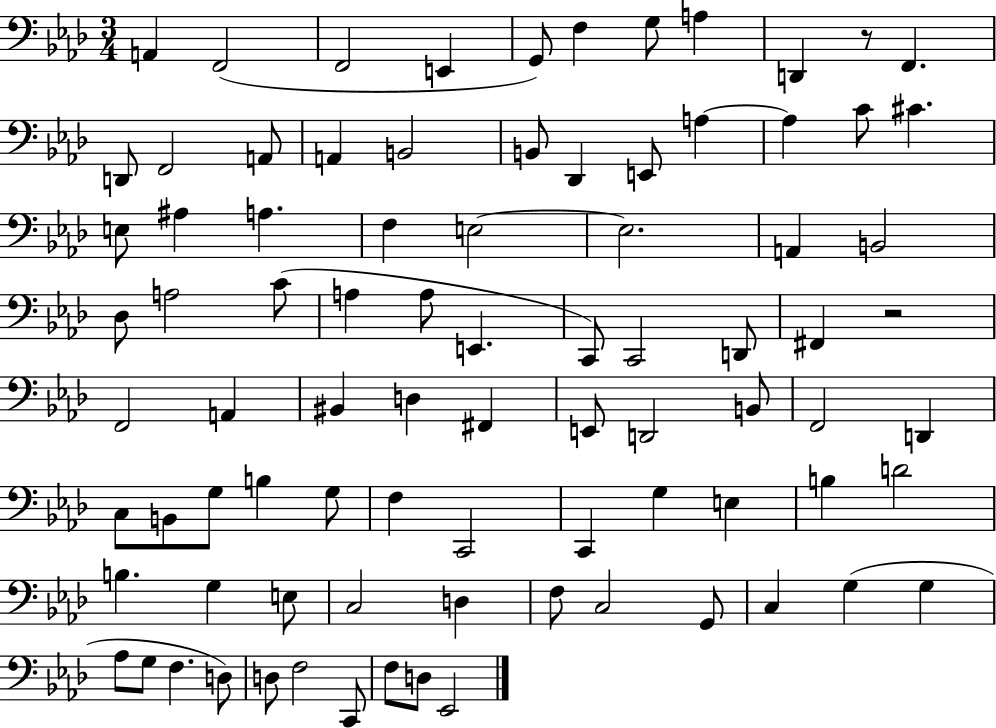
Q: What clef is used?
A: bass